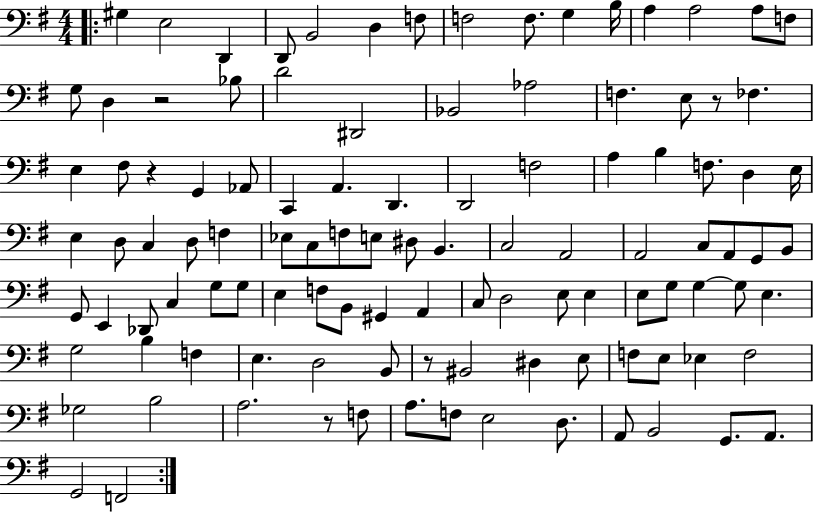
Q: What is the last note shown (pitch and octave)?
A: F2